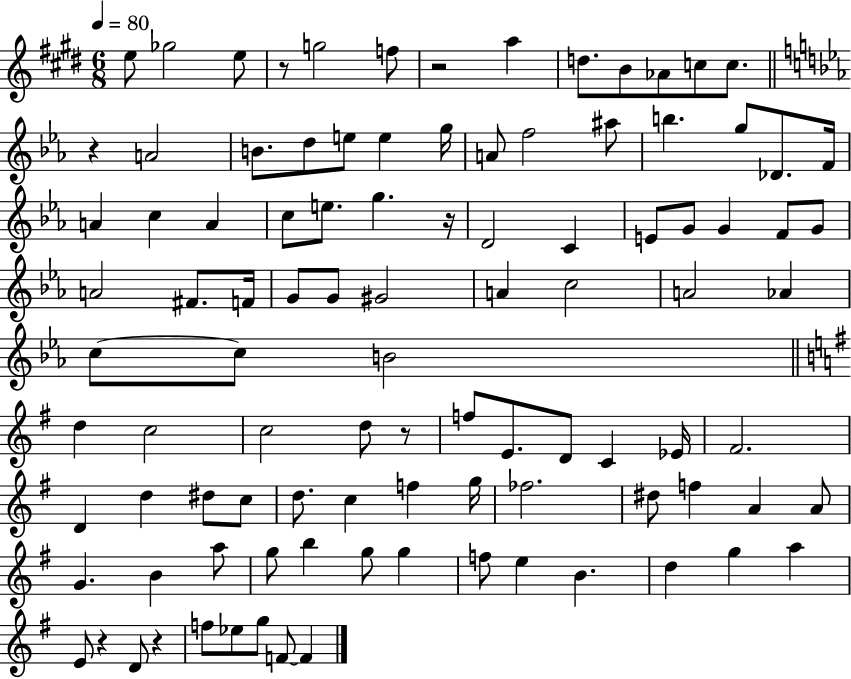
{
  \clef treble
  \numericTimeSignature
  \time 6/8
  \key e \major
  \tempo 4 = 80
  e''8 ges''2 e''8 | r8 g''2 f''8 | r2 a''4 | d''8. b'8 aes'8 c''8 c''8. | \break \bar "||" \break \key ees \major r4 a'2 | b'8. d''8 e''8 e''4 g''16 | a'8 f''2 ais''8 | b''4. g''8 des'8. f'16 | \break a'4 c''4 a'4 | c''8 e''8. g''4. r16 | d'2 c'4 | e'8 g'8 g'4 f'8 g'8 | \break a'2 fis'8. f'16 | g'8 g'8 gis'2 | a'4 c''2 | a'2 aes'4 | \break c''8~ c''8 b'2 | \bar "||" \break \key e \minor d''4 c''2 | c''2 d''8 r8 | f''8 e'8. d'8 c'4 ees'16 | fis'2. | \break d'4 d''4 dis''8 c''8 | d''8. c''4 f''4 g''16 | fes''2. | dis''8 f''4 a'4 a'8 | \break g'4. b'4 a''8 | g''8 b''4 g''8 g''4 | f''8 e''4 b'4. | d''4 g''4 a''4 | \break e'8 r4 d'8 r4 | f''8 ees''8 g''8 f'8~ f'4 | \bar "|."
}